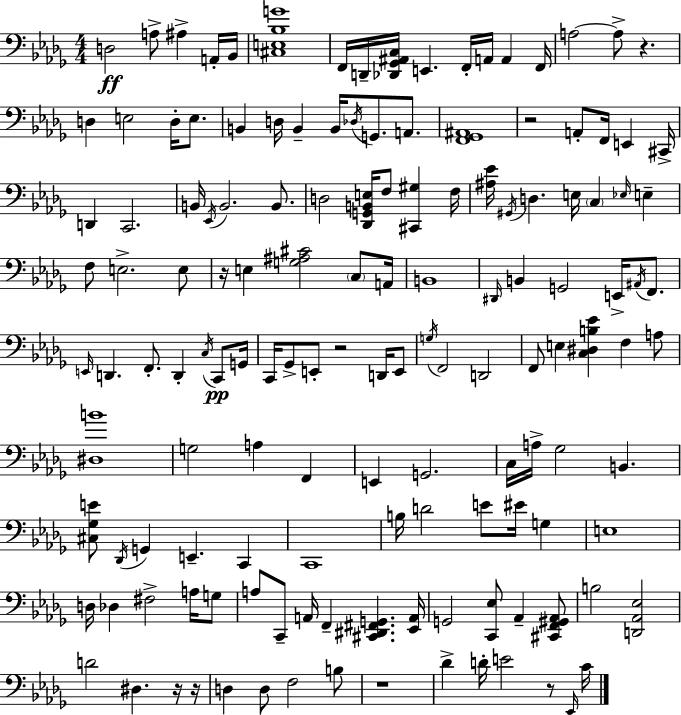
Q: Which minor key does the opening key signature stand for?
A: Bb minor